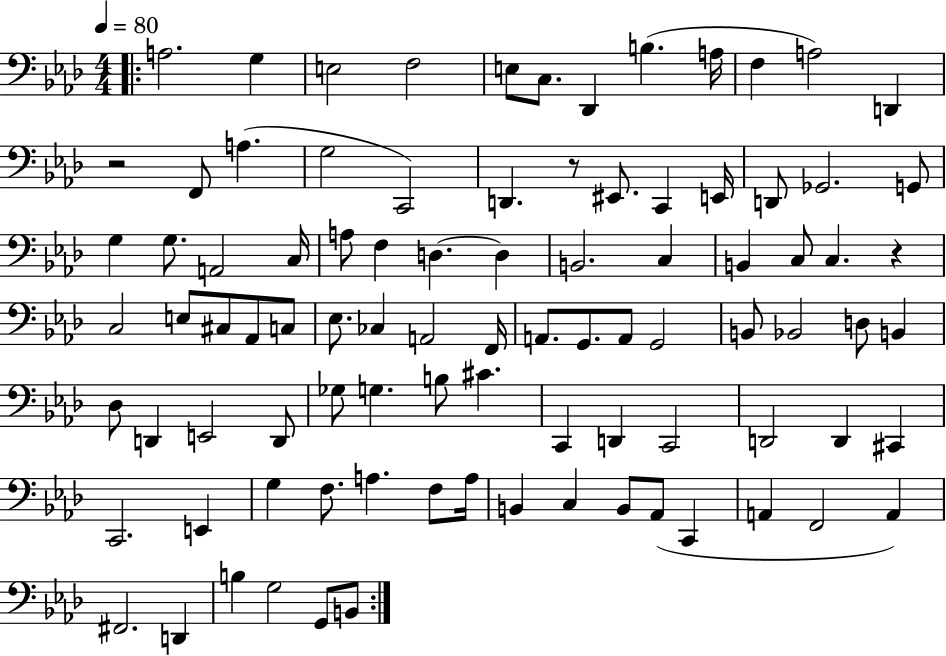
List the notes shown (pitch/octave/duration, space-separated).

A3/h. G3/q E3/h F3/h E3/e C3/e. Db2/q B3/q. A3/s F3/q A3/h D2/q R/h F2/e A3/q. G3/h C2/h D2/q. R/e E#2/e. C2/q E2/s D2/e Gb2/h. G2/e G3/q G3/e. A2/h C3/s A3/e F3/q D3/q. D3/q B2/h. C3/q B2/q C3/e C3/q. R/q C3/h E3/e C#3/e Ab2/e C3/e Eb3/e. Cb3/q A2/h F2/s A2/e. G2/e. A2/e G2/h B2/e Bb2/h D3/e B2/q Db3/e D2/q E2/h D2/e Gb3/e G3/q. B3/e C#4/q. C2/q D2/q C2/h D2/h D2/q C#2/q C2/h. E2/q G3/q F3/e. A3/q. F3/e A3/s B2/q C3/q B2/e Ab2/e C2/q A2/q F2/h A2/q F#2/h. D2/q B3/q G3/h G2/e B2/e